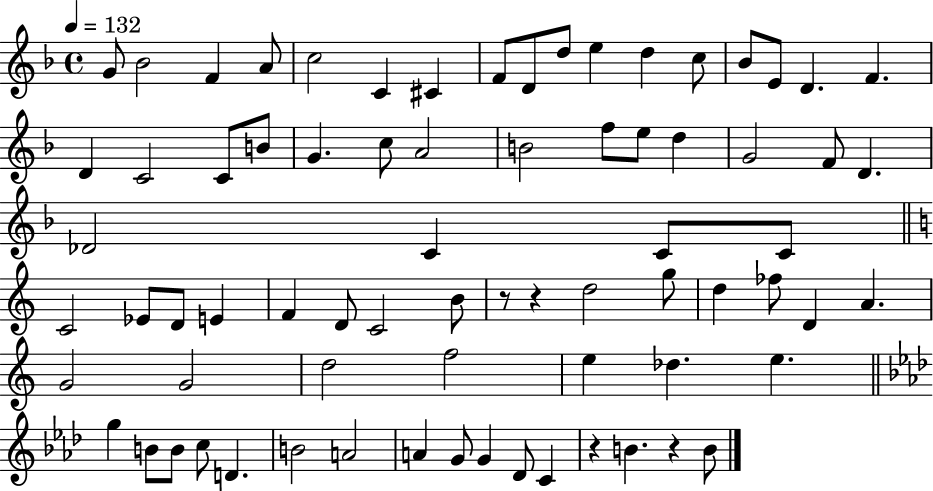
{
  \clef treble
  \time 4/4
  \defaultTimeSignature
  \key f \major
  \tempo 4 = 132
  g'8 bes'2 f'4 a'8 | c''2 c'4 cis'4 | f'8 d'8 d''8 e''4 d''4 c''8 | bes'8 e'8 d'4. f'4. | \break d'4 c'2 c'8 b'8 | g'4. c''8 a'2 | b'2 f''8 e''8 d''4 | g'2 f'8 d'4. | \break des'2 c'4 c'8 c'8 | \bar "||" \break \key c \major c'2 ees'8 d'8 e'4 | f'4 d'8 c'2 b'8 | r8 r4 d''2 g''8 | d''4 fes''8 d'4 a'4. | \break g'2 g'2 | d''2 f''2 | e''4 des''4. e''4. | \bar "||" \break \key aes \major g''4 b'8 b'8 c''8 d'4. | b'2 a'2 | a'4 g'8 g'4 des'8 c'4 | r4 b'4. r4 b'8 | \break \bar "|."
}